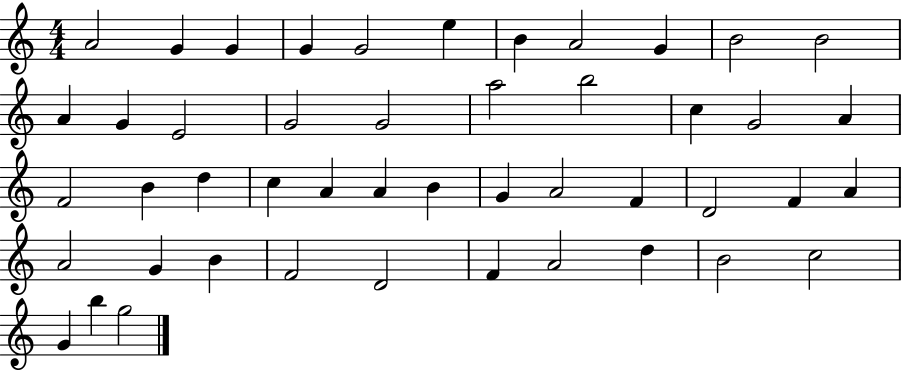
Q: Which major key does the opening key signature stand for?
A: C major